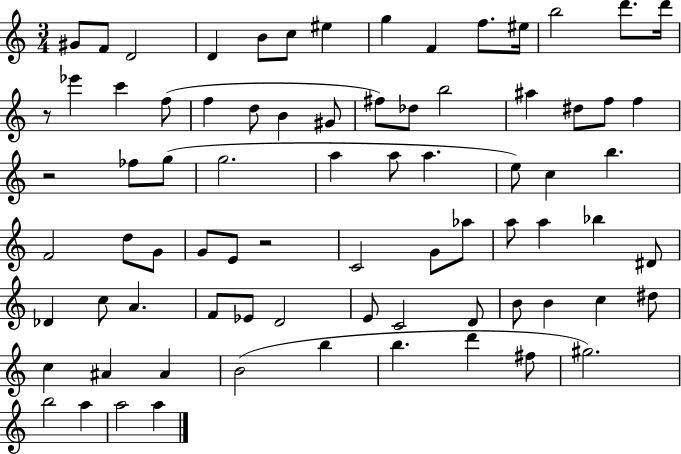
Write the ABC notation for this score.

X:1
T:
M:3/4
L:1/8
K:C
^G F D4 | D2 B c ^e2 | g2 F2 f3/2 ^e/2 | b4 d'3/2 d'/2 |
z _e'2 c'2 (f | f2 d B2 ^G | ^f) _d b4 | ^a2 ^d f f2 |
z4 _f (g | g6 | a2 a a3 | e) c2 b3 |
F4 d G | G E z4 | C4 G _a | a a2 _b2 ^D |
_D2 c A3 | F _E D4 | E C4 D | B B2 c2 ^d |
c2 ^A2 ^A2 | (B4 b2 | b3 d'2 ^f | ^g6) |
b4 a2 | a4 a2 |]